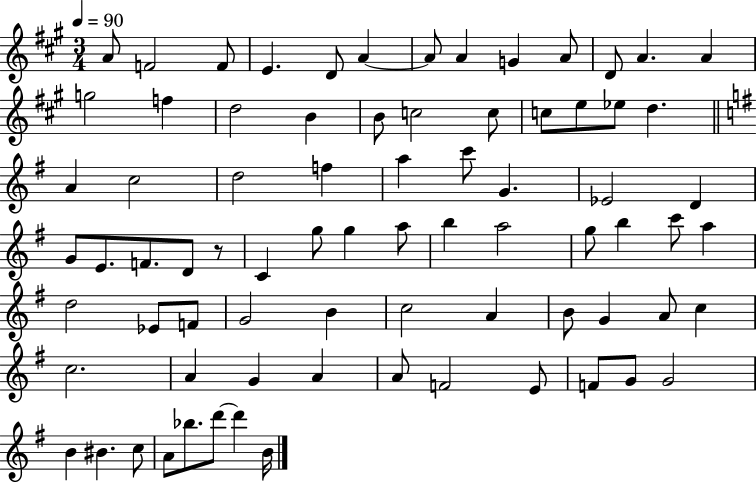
A4/e F4/h F4/e E4/q. D4/e A4/q A4/e A4/q G4/q A4/e D4/e A4/q. A4/q G5/h F5/q D5/h B4/q B4/e C5/h C5/e C5/e E5/e Eb5/e D5/q. A4/q C5/h D5/h F5/q A5/q C6/e G4/q. Eb4/h D4/q G4/e E4/e. F4/e. D4/e R/e C4/q G5/e G5/q A5/e B5/q A5/h G5/e B5/q C6/e A5/q D5/h Eb4/e F4/e G4/h B4/q C5/h A4/q B4/e G4/q A4/e C5/q C5/h. A4/q G4/q A4/q A4/e F4/h E4/e F4/e G4/e G4/h B4/q B#4/q. C5/e A4/e Bb5/e. D6/e D6/q B4/s